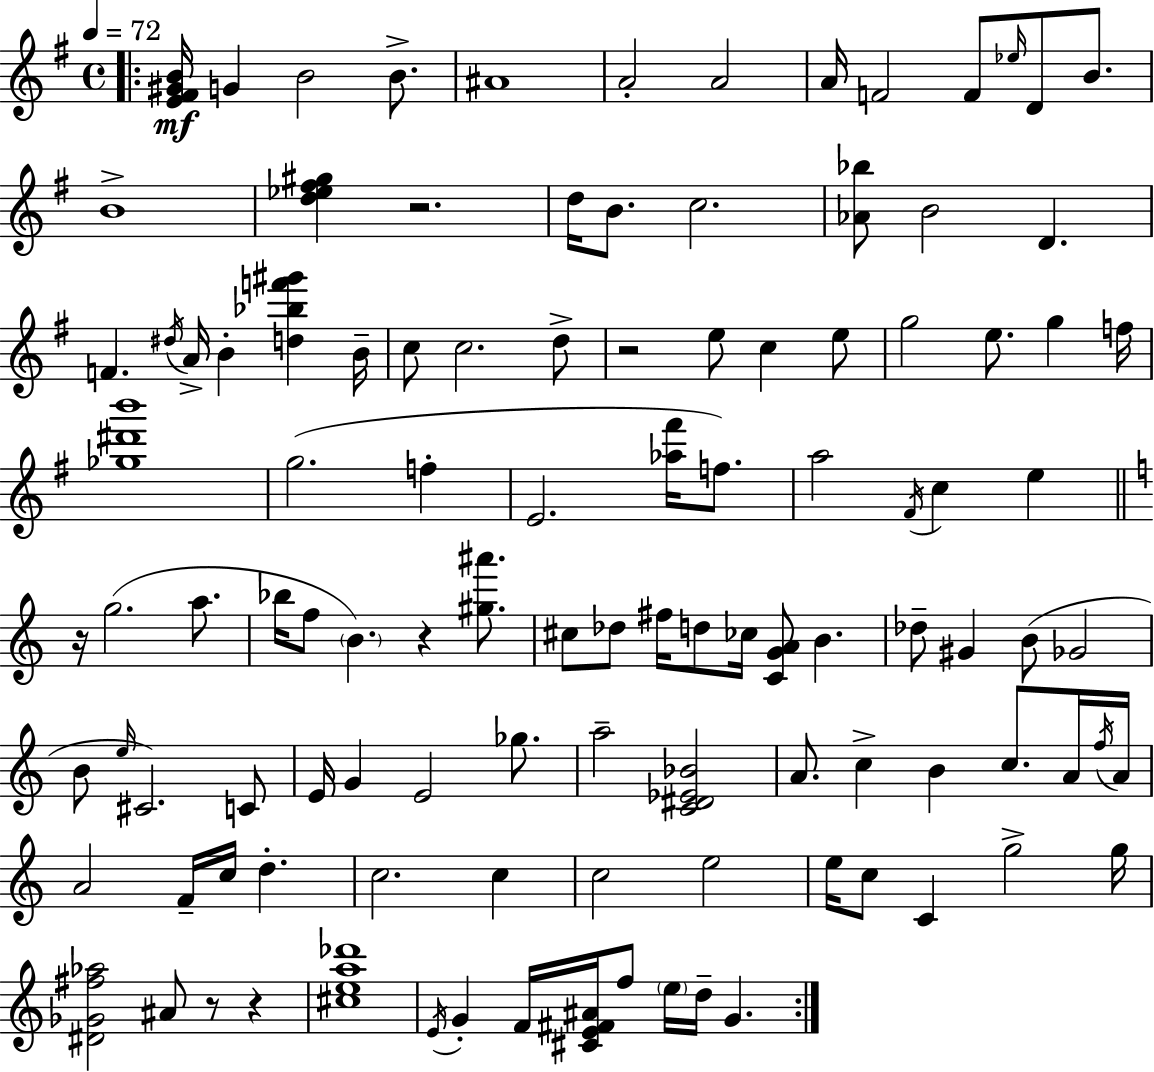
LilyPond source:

{
  \clef treble
  \time 4/4
  \defaultTimeSignature
  \key e \minor
  \tempo 4 = 72
  \repeat volta 2 { \bar ".|:" <e' fis' gis' b'>16\mf g'4 b'2 b'8.-> | ais'1 | a'2-. a'2 | a'16 f'2 f'8 \grace { ees''16 } d'8 b'8. | \break b'1-> | <d'' ees'' fis'' gis''>4 r2. | d''16 b'8. c''2. | <aes' bes''>8 b'2 d'4. | \break f'4. \acciaccatura { dis''16 } a'16-> b'4-. <d'' bes'' f''' gis'''>4 b'16-- | c''8 c''2. d''8-> | r2 e''8 c''4 e''8 | g''2 e''8. g''4 f''16 | \break <ges'' dis''' b'''>1 | g''2.( f''4-. | e'2. <aes'' fis'''>16 f''8.) | a''2 \acciaccatura { fis'16 } c''4 e''4 | \break \bar "||" \break \key c \major r16 g''2.( a''8. | bes''16 f''8 \parenthesize b'4.) r4 <gis'' ais'''>8. | cis''8 des''8 fis''16 d''8 ces''16 <c' g' a'>8 b'4. | des''8-- gis'4 b'8( ges'2 | \break b'8 \grace { e''16 }) cis'2. c'8 | e'16 g'4 e'2 ges''8. | a''2-- <c' dis' ees' bes'>2 | a'8. c''4-> b'4 c''8. a'16 \acciaccatura { f''16 } a'16 | \break a'2 f'16-- c''16 d''4.-. | c''2. c''4 | c''2 e''2 | e''16 c''8 c'4 g''2-> g''16 | \break <dis' ges' fis'' aes''>2 ais'8 r8 r4 | <cis'' e'' a'' des'''>1 | \acciaccatura { e'16 } g'4-. f'16 <cis' e' fis' ais'>16 f''8 \parenthesize e''16 d''16-- g'4. | }
}